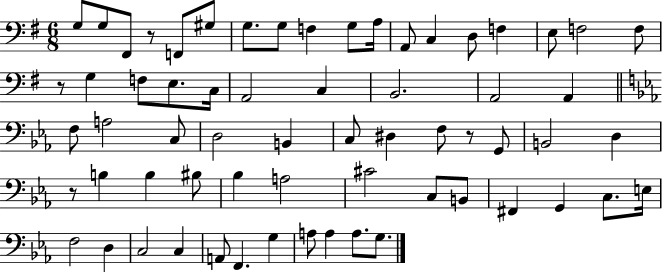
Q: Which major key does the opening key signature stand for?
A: G major